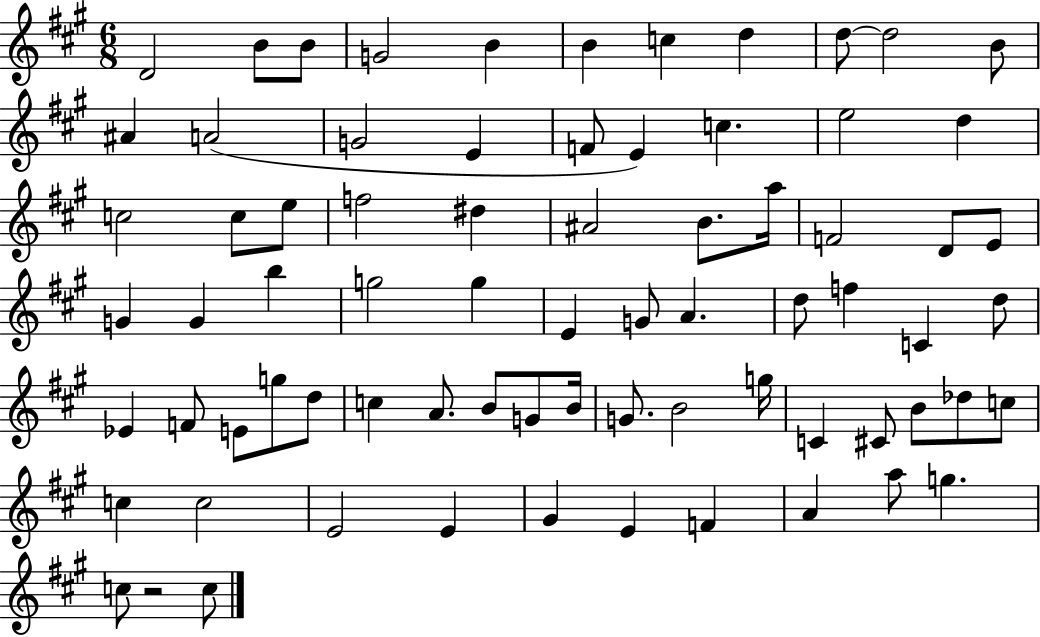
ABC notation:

X:1
T:
M:6/8
L:1/8
K:A
D4 B B | =G4 B2 | B2 =c2 d2 | d- d4 B |
^A2 (=A4 | =G4 E2 | =F E2) =c3 | e4 d2 |
=c4 =c e | =f4 ^d2 | ^A4 B3/2 =a/2 | =F4 D E |
=G2 =G2 b2 | =g4 =g2 | E2 =G A3 | d =f2 =C2 d |
_E2 =F =E =g d | =c2 A3/2 B =G B/2 | =G3/2 B4 =g/2 | =C2 ^C B _d =c |
=c2 =c4 | E4 E2 | G2 E2 =F2 | A2 a =g3 |
=c z4 =c |]